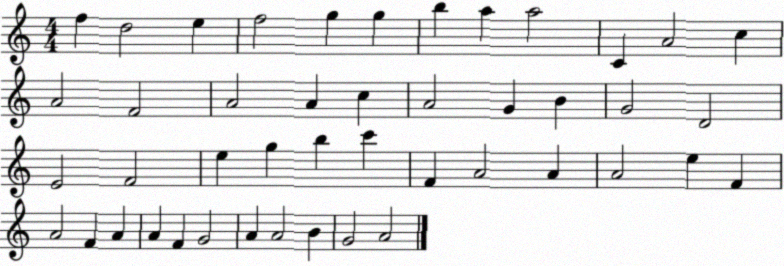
X:1
T:
M:4/4
L:1/8
K:C
f2 d4 e2 | f4 g2 g2 | b2 a2 a4 | C2 A4 c2 |
A4 F4 | A4 A2 c2 | A4 G2 B2 | G4 D4 |
E4 F4 | e2 g2 b2 c'2 | F2 A4 A2 | A4 e2 F2 |
A4 F2 A2 | A2 F2 G4 | A2 A4 B2 | G4 A4 |]